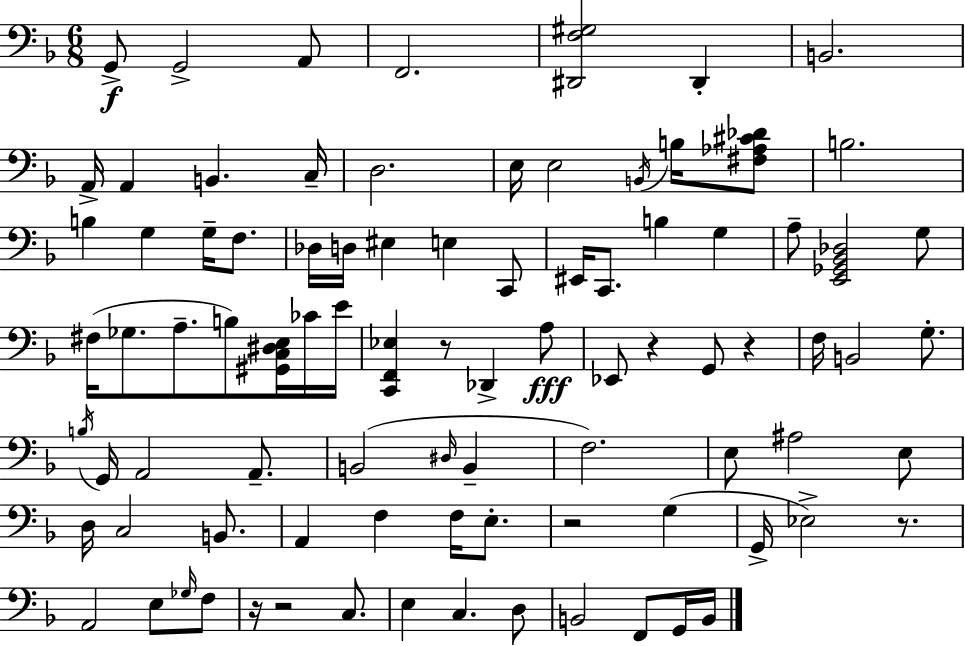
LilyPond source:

{
  \clef bass
  \numericTimeSignature
  \time 6/8
  \key d \minor
  g,8->\f g,2-> a,8 | f,2. | <dis, f gis>2 dis,4-. | b,2. | \break a,16-> a,4 b,4. c16-- | d2. | e16 e2 \acciaccatura { b,16 } b16 <fis aes cis' des'>8 | b2. | \break b4 g4 g16-- f8. | des16 d16 eis4 e4 c,8 | eis,16 c,8. b4 g4 | a8-- <e, ges, bes, des>2 g8 | \break fis16( ges8. a8.-- b8) <gis, c dis e>16 ces'16 e'16 | <c, f, ees>4 r8 des,4-> a8\fff | ees,8 r4 g,8 r4 | f16 b,2 g8.-. | \break \acciaccatura { b16 } g,16 a,2 a,8.-- | b,2( \grace { dis16 } b,4-- | f2.) | e8 ais2 e8 | \break d16 c2 b,8. | a,4 f4 f16 e8.-. | r2 g4( | g,16-> ees2->) r8. | \break a,2 e8 \grace { ges16 } f8 | r16 r2 c8. | e4 c4. d8 | b,2 f,8 g,16 b,16 | \break \bar "|."
}